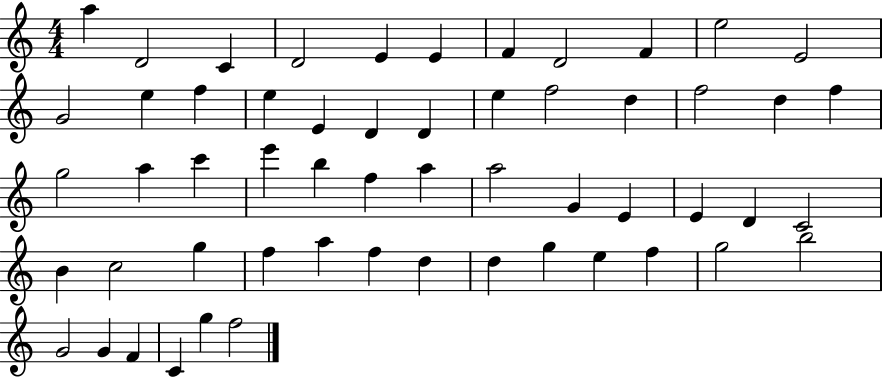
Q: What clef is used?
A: treble